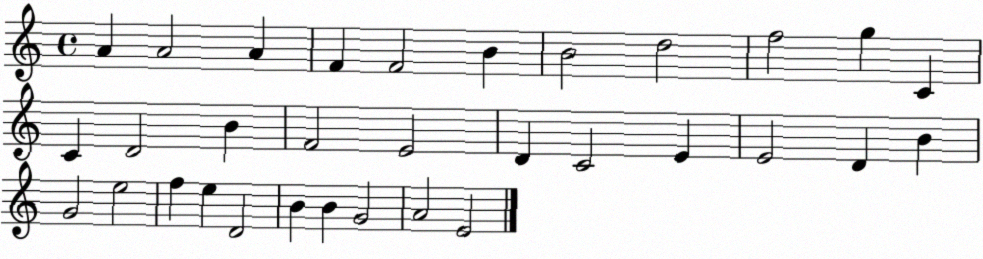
X:1
T:
M:C
L:1/8
K:C
A2 A4 A2 | F2 F4 B2 | B4 d4 | f4 g2 C2 |
C2 D4 B2 | F4 E4 | D2 C4 E2 | E4 D2 B2 |
G4 e4 | f2 e2 D4 | B2 B2 G4 | A4 E4 |]